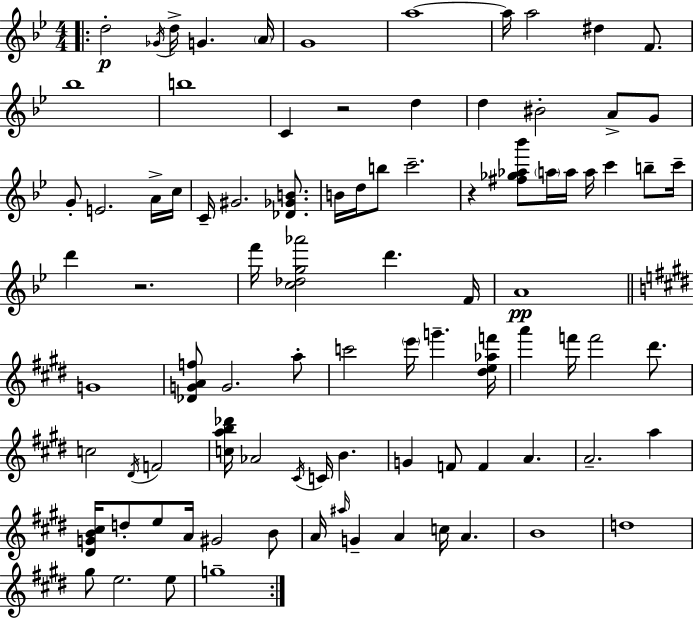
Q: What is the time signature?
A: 4/4